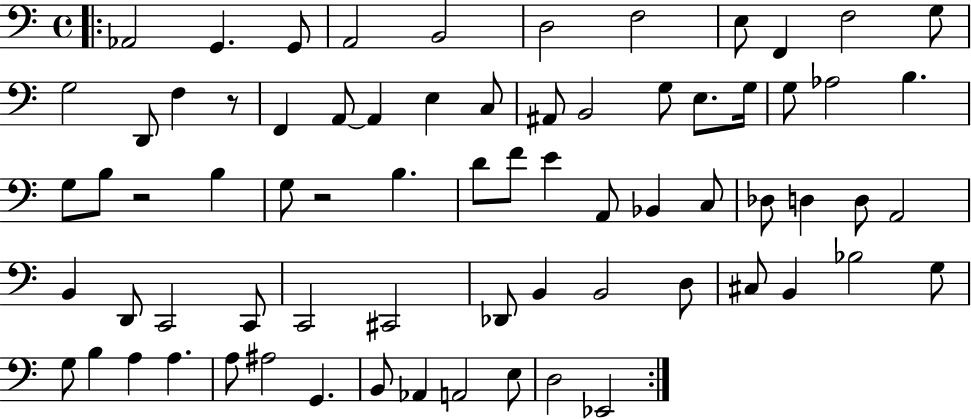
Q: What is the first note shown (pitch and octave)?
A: Ab2